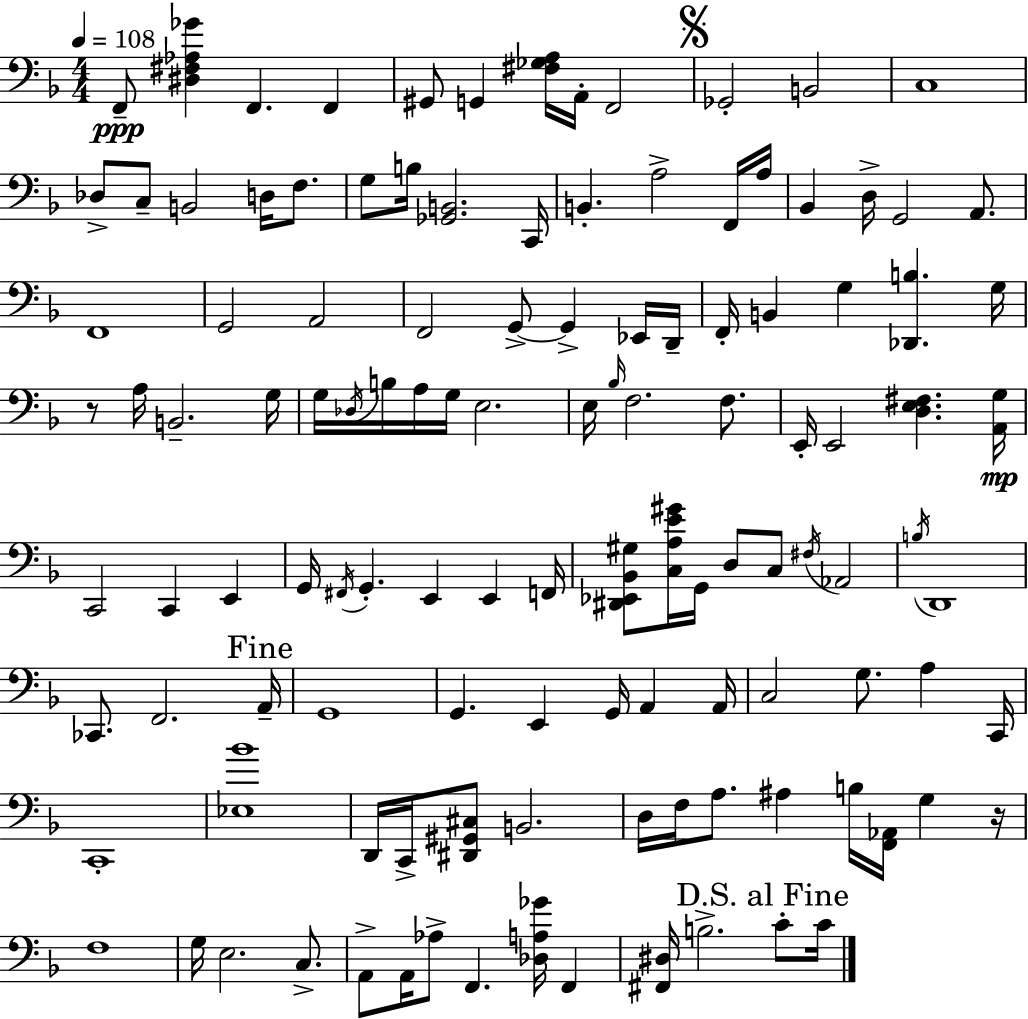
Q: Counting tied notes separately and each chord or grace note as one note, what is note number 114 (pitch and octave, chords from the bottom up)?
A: [F#2,D#3]